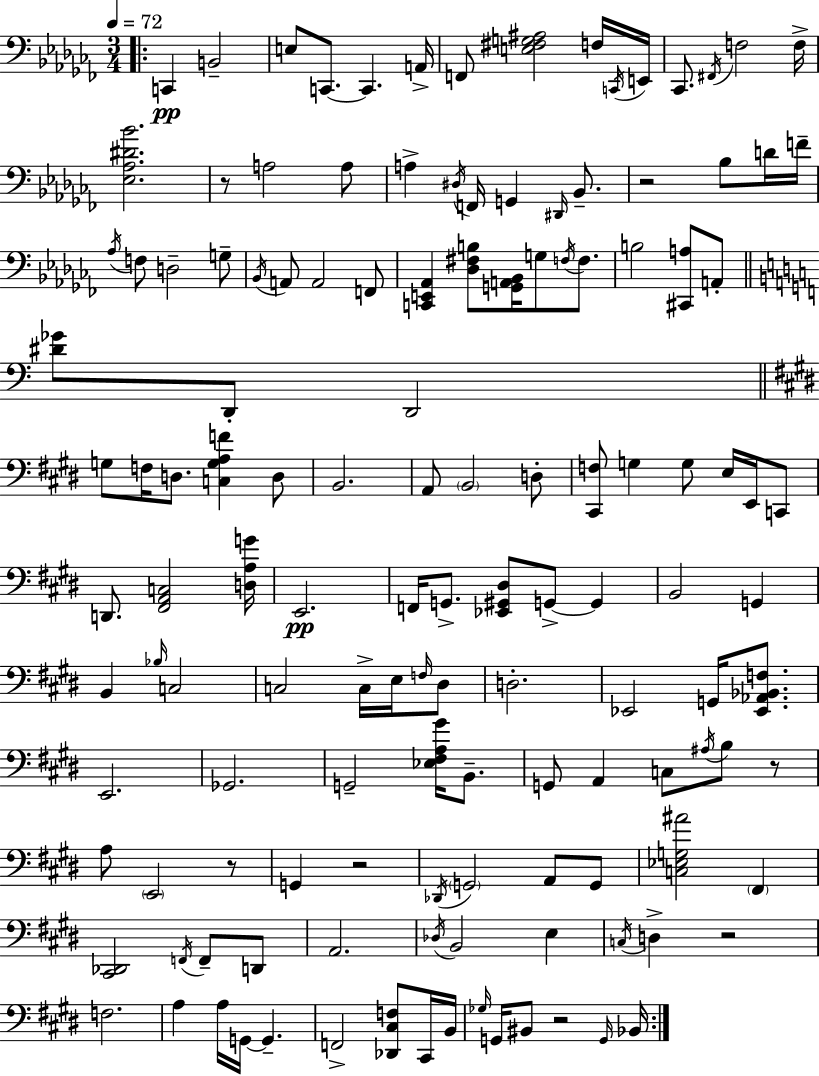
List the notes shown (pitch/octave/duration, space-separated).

C2/q B2/h E3/e C2/e. C2/q. A2/s F2/e [E3,F#3,G3,A#3]/h F3/s {C2/s} E2/s Cb2/e. {F#2/s} F3/h F3/s [Eb3,Ab3,D#4,Bb4]/h. R/e A3/h A3/e A3/q {D#3/s} F2/s G2/q {D#2/s} Bb2/e. R/h Bb3/e D4/s F4/s {Ab3/s} F3/e D3/h G3/e {Bb2/s} A2/e A2/h F2/e [C2,E2,Ab2]/q [Db3,F#3,B3]/e [G2,A2,Bb2]/s G3/e {F3/s} F3/e. B3/h [C#2,A3]/e A2/e [D#4,Gb4]/e D2/e D2/h G3/e F3/s D3/e. [C3,G3,A3,F4]/q D3/e B2/h. A2/e B2/h D3/e [C#2,F3]/e G3/q G3/e E3/s E2/s C2/e D2/e. [F#2,A2,C3]/h [D3,A3,G4]/s E2/h. F2/s G2/e. [Eb2,G#2,D#3]/e G2/e G2/q B2/h G2/q B2/q {Bb3/s} C3/h C3/h C3/s E3/s {F3/s} D#3/e D3/h. Eb2/h G2/s [Eb2,Ab2,Bb2,F3]/e. E2/h. Gb2/h. G2/h [Eb3,F#3,A3,G#4]/s B2/e. G2/e A2/q C3/e {A#3/s} B3/e R/e A3/e E2/h R/e G2/q R/h {Db2/s} G2/h A2/e G2/e [C3,Eb3,G3,A#4]/h F#2/q [C#2,Db2]/h {F2/s} F2/e D2/e A2/h. {Db3/s} B2/h E3/q {C3/s} D3/q R/h F3/h. A3/q A3/s G2/s G2/q. F2/h [Db2,C#3,F3]/e C#2/s B2/s {Gb3/s} G2/s B#2/e R/h {G2/s} Bb2/s